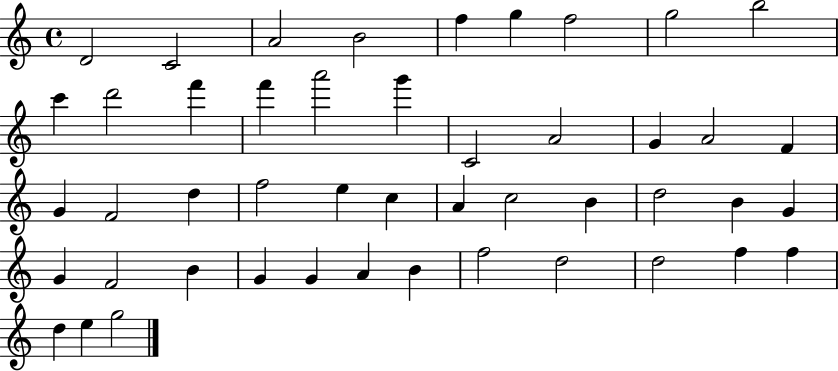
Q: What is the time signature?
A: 4/4